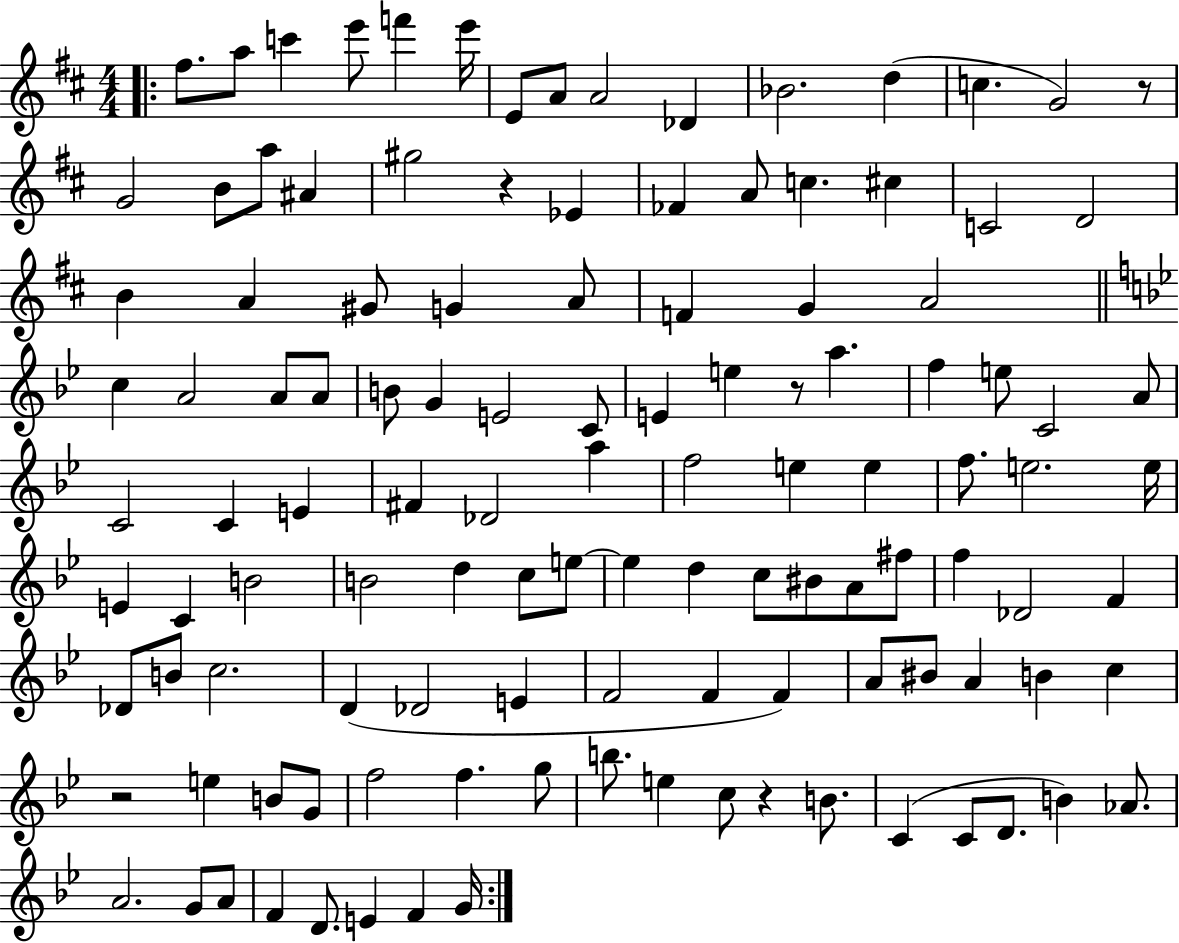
F#5/e. A5/e C6/q E6/e F6/q E6/s E4/e A4/e A4/h Db4/q Bb4/h. D5/q C5/q. G4/h R/e G4/h B4/e A5/e A#4/q G#5/h R/q Eb4/q Fb4/q A4/e C5/q. C#5/q C4/h D4/h B4/q A4/q G#4/e G4/q A4/e F4/q G4/q A4/h C5/q A4/h A4/e A4/e B4/e G4/q E4/h C4/e E4/q E5/q R/e A5/q. F5/q E5/e C4/h A4/e C4/h C4/q E4/q F#4/q Db4/h A5/q F5/h E5/q E5/q F5/e. E5/h. E5/s E4/q C4/q B4/h B4/h D5/q C5/e E5/e E5/q D5/q C5/e B#4/e A4/e F#5/e F5/q Db4/h F4/q Db4/e B4/e C5/h. D4/q Db4/h E4/q F4/h F4/q F4/q A4/e B#4/e A4/q B4/q C5/q R/h E5/q B4/e G4/e F5/h F5/q. G5/e B5/e. E5/q C5/e R/q B4/e. C4/q C4/e D4/e. B4/q Ab4/e. A4/h. G4/e A4/e F4/q D4/e. E4/q F4/q G4/s